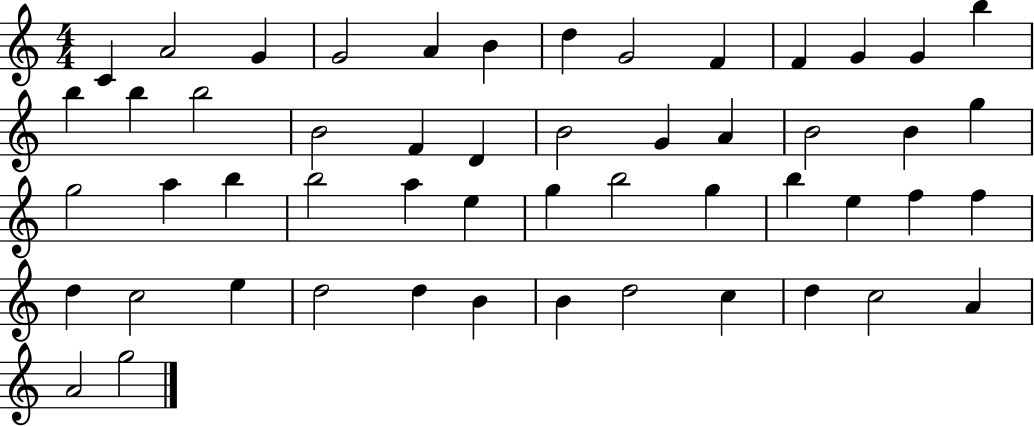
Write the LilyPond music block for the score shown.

{
  \clef treble
  \numericTimeSignature
  \time 4/4
  \key c \major
  c'4 a'2 g'4 | g'2 a'4 b'4 | d''4 g'2 f'4 | f'4 g'4 g'4 b''4 | \break b''4 b''4 b''2 | b'2 f'4 d'4 | b'2 g'4 a'4 | b'2 b'4 g''4 | \break g''2 a''4 b''4 | b''2 a''4 e''4 | g''4 b''2 g''4 | b''4 e''4 f''4 f''4 | \break d''4 c''2 e''4 | d''2 d''4 b'4 | b'4 d''2 c''4 | d''4 c''2 a'4 | \break a'2 g''2 | \bar "|."
}